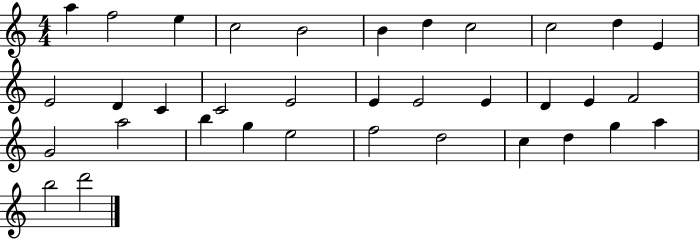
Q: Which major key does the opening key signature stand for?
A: C major